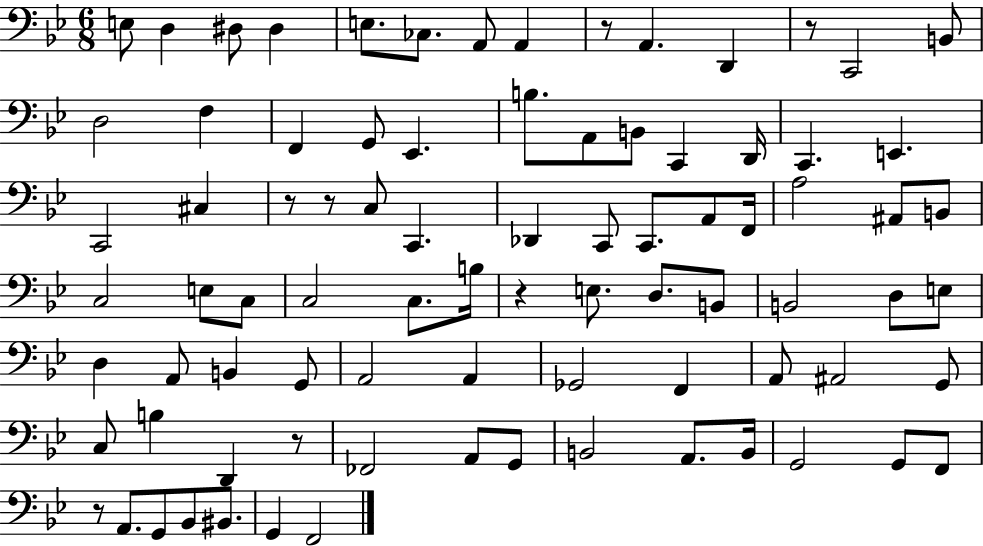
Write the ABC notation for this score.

X:1
T:
M:6/8
L:1/8
K:Bb clef=bass
=E, D,2 ^D, ^D,2 | =E,3/2 _C,3/2 A,, A,,2 | z A,,3 D,,2 | z C,,4 =B,, |
D,4 F,2 | F,,2 G,, E,,3 | =B,3/2 A,, =B,, C,,2 D,,/2 | C,,3 =E,,3 |
C,,4 ^C,2 | z z C, C,,3 | _D,,2 C,, C,,3/2 A,, F,,/2 | A,4 ^A,, =B,, |
C,4 =E, C, | C,4 C,3/2 =B,/2 | z2 =E,3/2 D,3/2 =B,, | =B,,4 D, =E, |
D,2 A,, =B,,2 G,, | A,,4 A,,2 | _G,,4 F,,2 | A,, ^A,,4 G,, |
C, =B,2 D,,2 z | _F,,4 A,, G,, | =B,,4 A,,3/2 =B,,/2 | G,,4 G,, F,, |
z A,,3/2 G,, B,, ^B,,3/2 | G,,2 F,,4 |]